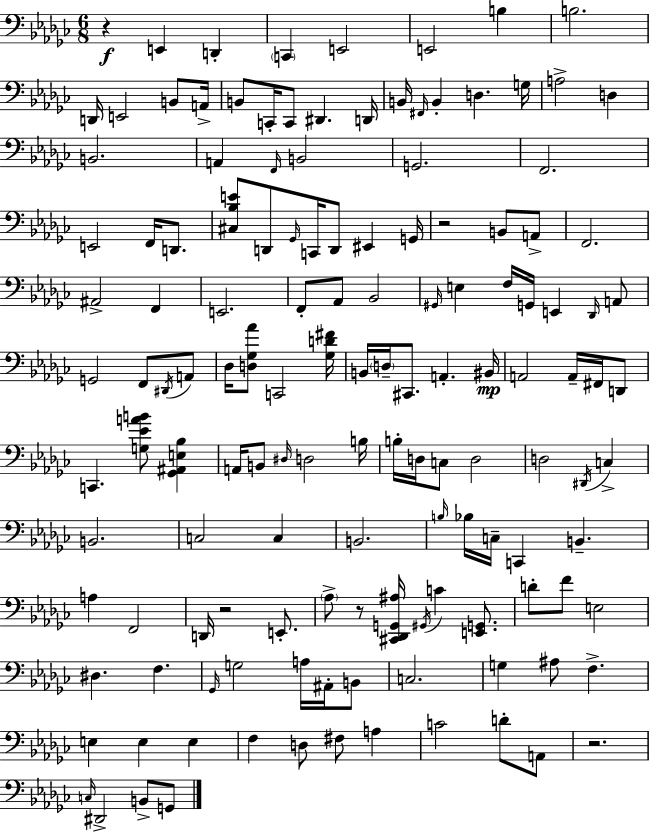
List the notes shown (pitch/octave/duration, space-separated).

R/q E2/q D2/q C2/q E2/h E2/h B3/q B3/h. D2/s E2/h B2/e A2/s B2/e C2/s C2/e D#2/q. D2/s B2/s {F#2/s} B2/q D3/q. G3/s A3/h D3/q B2/h. A2/q {F2/s} B2/h G2/h. F2/h. E2/h F2/s D2/e. [C#3,Bb3,E4]/e D2/e {Gb2/s} C2/s D2/e E#2/q G2/s R/h B2/e A2/e F2/h. A#2/h F2/q E2/h. F2/e Ab2/e Bb2/h {G#2/s} E3/q F3/s G2/s E2/q {Db2/s} A2/e G2/h F2/e {D#2/s} A2/e Db3/s [D3,Gb3,Ab4]/e C2/h [Gb3,D4,F#4]/s B2/s D3/s C#2/e. A2/q. B#2/s A2/h A2/s F#2/s D2/e C2/q. [G3,Eb4,A4,B4]/e [Gb2,A#2,E3,Bb3]/q A2/s B2/e {D#3/s} D3/h B3/s B3/s D3/s C3/e D3/h D3/h {D#2/s} C3/q B2/h. C3/h C3/q B2/h. {B3/s} Bb3/s C3/s C2/q B2/q. A3/q F2/h D2/s R/h E2/e. Ab3/e R/e [C#2,Db2,G2,A#3]/s {G#2/s} C4/q [E2,G2]/e. D4/e F4/e E3/h D#3/q. F3/q. {Gb2/s} G3/h A3/s A#2/s B2/e C3/h. G3/q A#3/e F3/q. E3/q E3/q E3/q F3/q D3/e F#3/e A3/q C4/h D4/e A2/e R/h. {C3/s} D#2/h B2/e G2/e